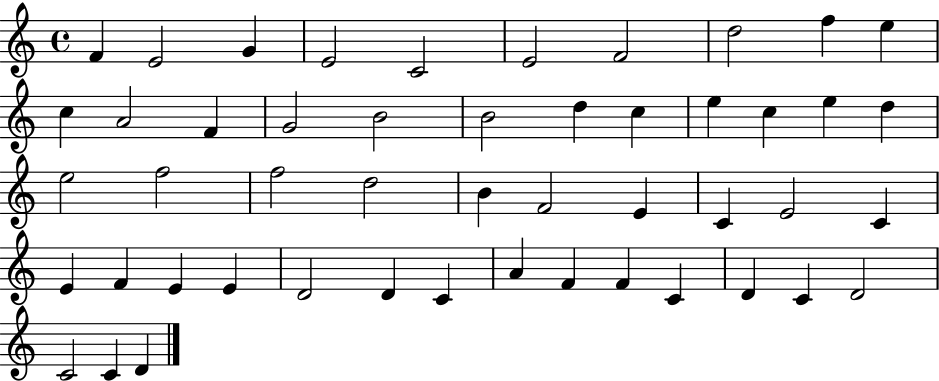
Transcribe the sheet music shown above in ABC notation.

X:1
T:
M:C
L:1/8
K:C
F2 E4 G2 | E4 C4 | E4 F4 | d4 f2 e2 |
c2 A4 F2 | G4 B4 | B4 d2 c2 | e2 c2 e2 d2 |
e4 f4 | f4 d4 | B2 F4 E2 | C2 E4 C2 |
E2 F2 E2 E2 | D4 D2 C2 | A2 F2 F2 C2 | D2 C2 D4 |
C4 C2 D2 |]